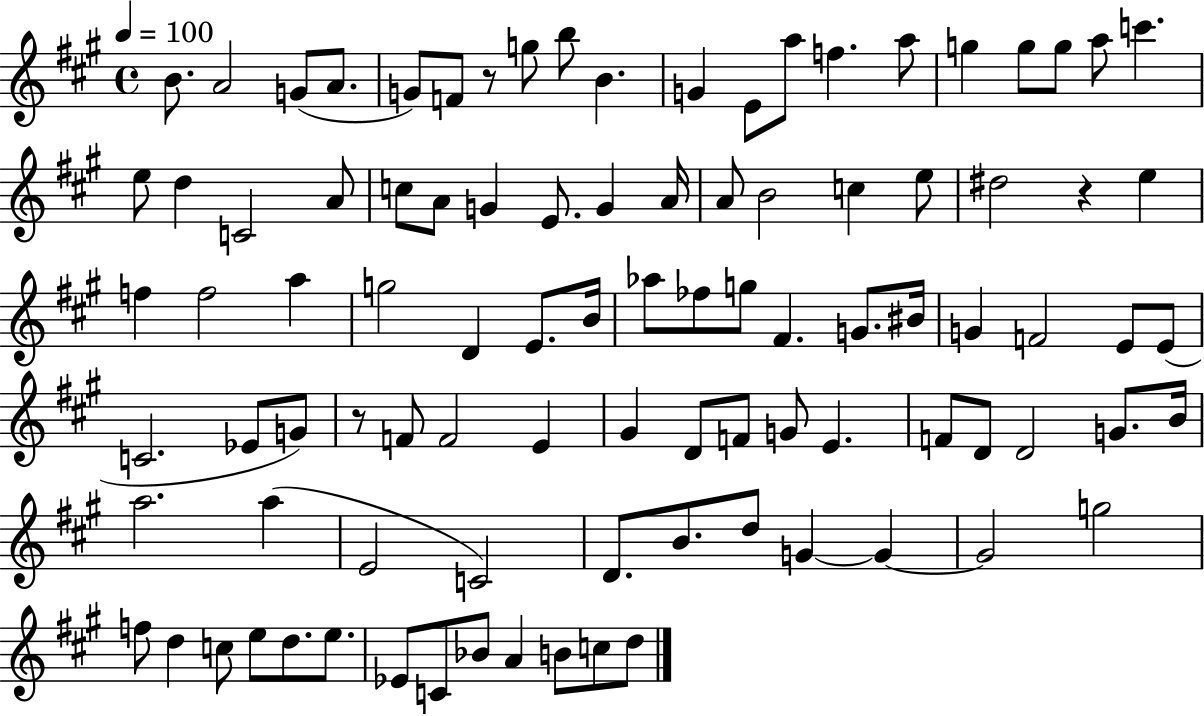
X:1
T:
M:C
L:1/8
Q:1/4=100
K:A
B3/2 A4 (=G A3/2 | =G) =F z =g b B3 | =G2 E a =f3 a | =g2 =g =g a =c'3 |
e d2 =C4 A | =c A =G2 E3/2 =G2 A/2 | A B4 =c2 e | ^d4 z2 e2 |
=f2 =f4 a2 | =g4 D2 E3/2 B/2 | _a _f =g ^F3 =G3/2 ^B/2 | =G2 =F4 E (E |
=C6 _E =G) | z =F =F4 E2 | G2 D =F =G E3 | =F D D4 =G3/2 B/2 |
a6 (a2 | E4 =C4) | D3/2 B3/2 d =G2- =G2- | =G4 =g4 |
=f d2 =c e d3/2 e3/2 | _E =C _B A2 =B =c d |]